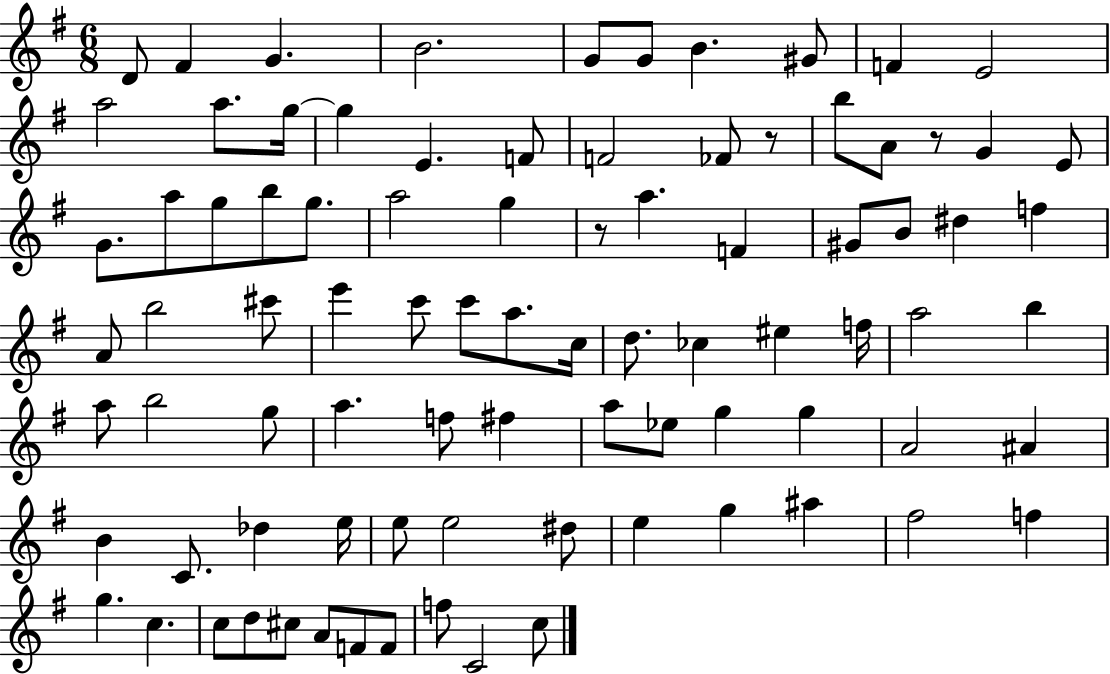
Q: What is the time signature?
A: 6/8